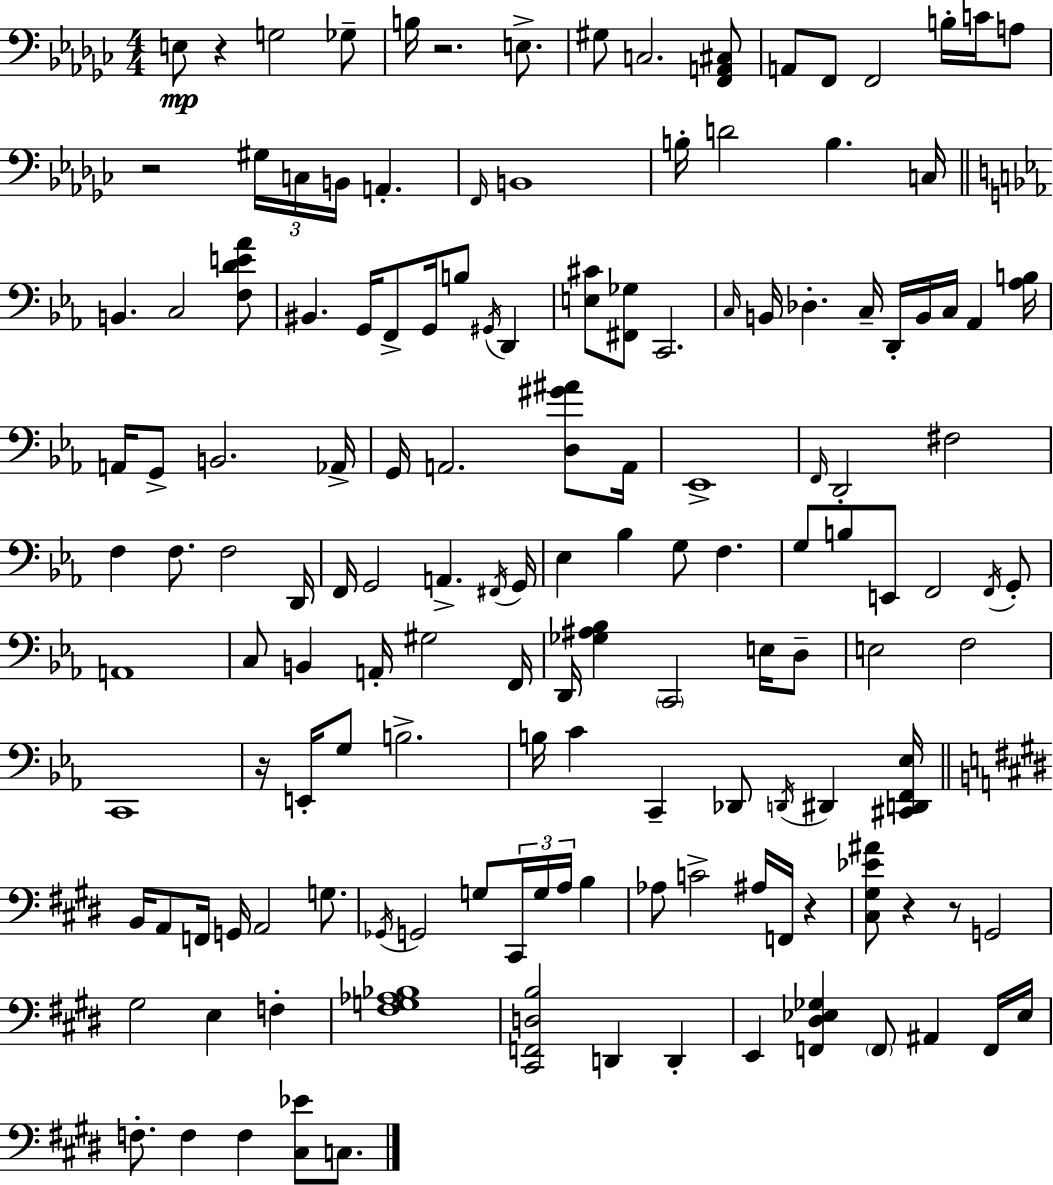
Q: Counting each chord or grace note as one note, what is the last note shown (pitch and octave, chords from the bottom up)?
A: C3